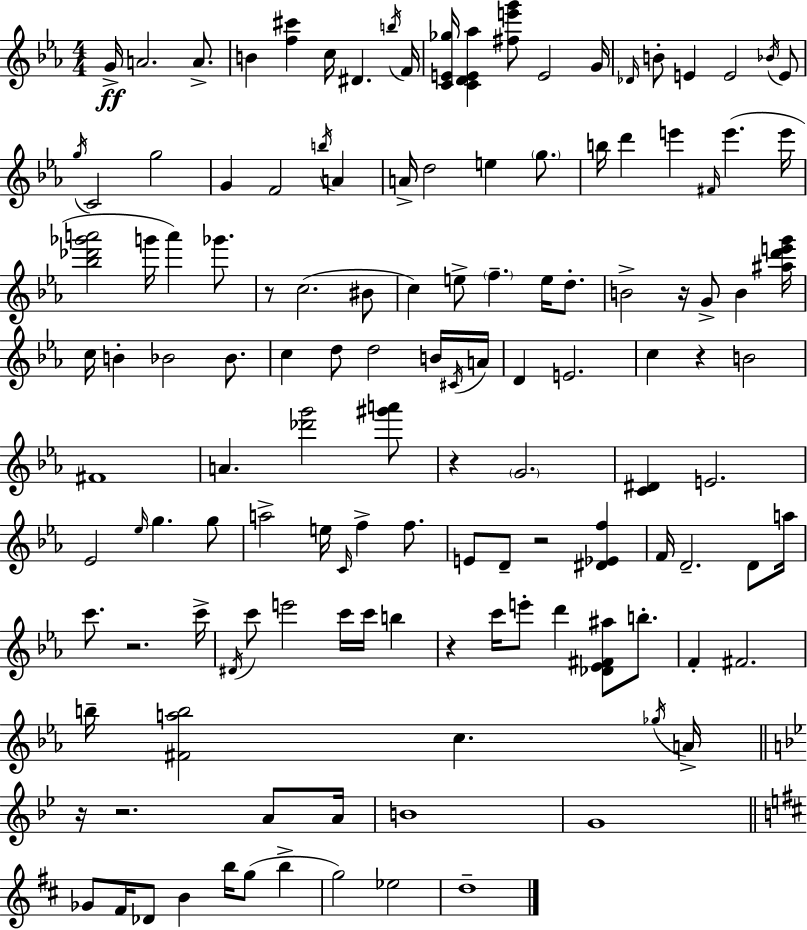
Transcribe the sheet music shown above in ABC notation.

X:1
T:
M:4/4
L:1/8
K:Eb
!ff!!accent!G/2 =A6 !accent!=A3/2 | =B2 [f^c']2 =c/2 ^D3 {/=b/2} F/2 | [C=E_g]/2 [CD=Ea]2 [^f=e'=g'] =E4 =G/2 | {_D/2} .=B =E2 =E4 {/_B/2} =E |
{/g/2} C4 g4 | G2 F4 {/=b/2} =A2 | !accent!=A/2 d4 =e2 g3/2 | =b/2 d'2 =e'2 {^F/2} (=e'3 =e'/2 |
[b_d'_g'=a']4 =g'/2 =a'2) _g'3/2 | z (c6 ^B | c2) !accent!=e !tenuto!f3 =e/2 .d3/2 | !accent!=B4 z/2 !accent!G =B2 [^ad'=e'g']/2 |
c/2 .=B2 _B4 _B3/2 | c2 d d4 =B/2 {/^C/2} =A/2 | D2 =E6 | c2 z2 =B4 |
^F8 | =A3 [_d'g']4 [^g'=a'] | z2 G6 | [C^D]2 =E6 |
E4 {e/2} g3 g | !accent!=a4 =e/2 {C/2} !accent!f2 f3/2 | =E !tenuto!D z4 [^D_Ef]2 | F/2 !tenuto!D6 D =a/2 |
c'3/2 z6 !accent!c'/2 | {/^D/2} c' =e'4 c'/2 c'/2 =b2 | z2 c'/2 .=e' d'2 [_D_E^F^a] .=b3/2 | .F2 ^F6 |
!tenuto!=b/2 [^F=a=b]4 c3 {/_g/2} !accent!=A/2 ||
K:Bb
z/2 z6 A A/2 | =B8 | G8 ||
K:D
_G F/2 _D B2 b/2 (=g !accent!b2 | g4) _e4 | !tenuto!d8 |]